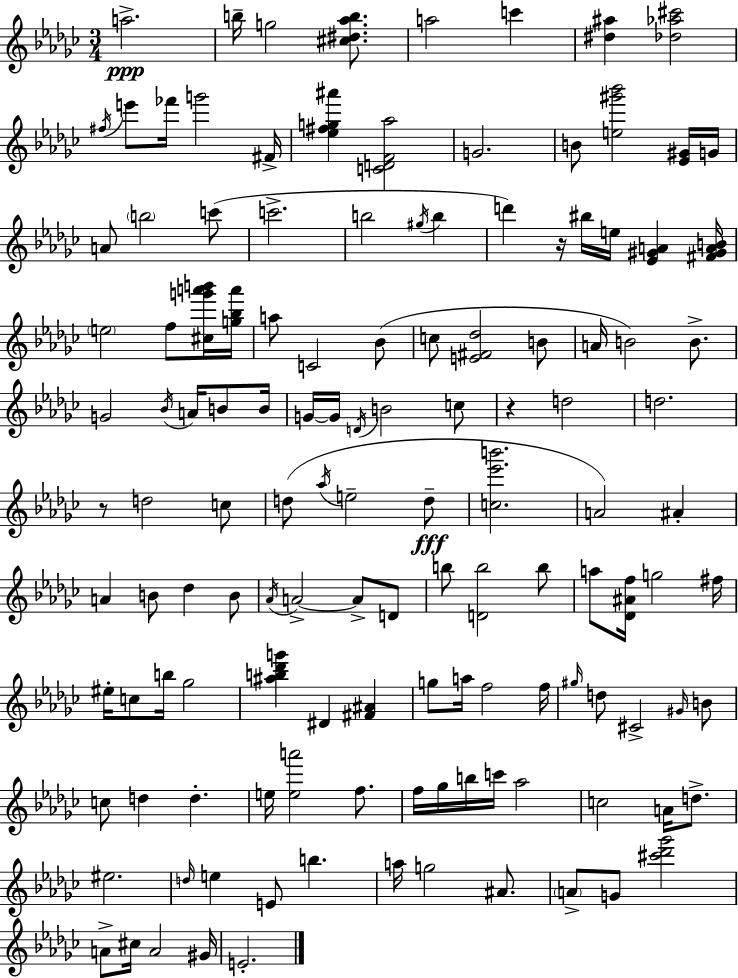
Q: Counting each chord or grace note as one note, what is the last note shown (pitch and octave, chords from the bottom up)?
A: E4